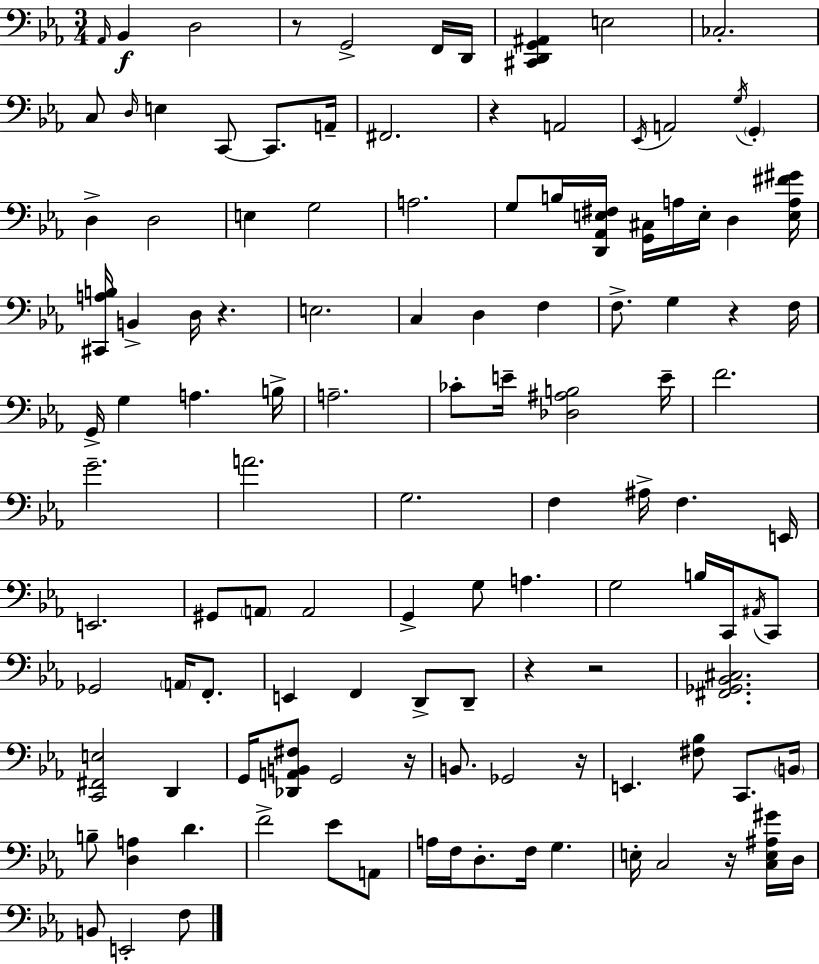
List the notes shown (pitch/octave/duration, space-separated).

{Ab2/s} Bb2/q D3/h R/e G2/h F2/s D2/s [C#2,D2,G2,A#2]/q E3/h Cb3/h. C3/e {D3/s} E3/q C2/e C2/e. A2/s F#2/h. R/q A2/h {Eb2/s} A2/h {G3/s} G2/q D3/q D3/h E3/q G3/h A3/h. G3/e B3/s [D2,Ab2,E3,F#3]/s [G2,C#3]/s A3/s E3/s D3/q [E3,A3,F#4,G#4]/s [C#2,A3,B3]/s B2/q D3/s R/q. E3/h. C3/q D3/q F3/q F3/e. G3/q R/q F3/s G2/s G3/q A3/q. B3/s A3/h. Cb4/e E4/s [Db3,A#3,B3]/h E4/s F4/h. G4/h. A4/h. G3/h. F3/q A#3/s F3/q. E2/s E2/h. G#2/e A2/e A2/h G2/q G3/e A3/q. G3/h B3/s C2/s {A#2/s} C2/e Gb2/h A2/s F2/e. E2/q F2/q D2/e D2/e R/q R/h [F#2,Gb2,Bb2,C#3]/h. [C2,F#2,E3]/h D2/q G2/s [Db2,A2,B2,F#3]/e G2/h R/s B2/e. Gb2/h R/s E2/q. [F#3,Bb3]/e C2/e. B2/s B3/e [D3,A3]/q D4/q. F4/h Eb4/e A2/e A3/s F3/s D3/e. F3/s G3/q. E3/s C3/h R/s [C3,E3,A#3,G#4]/s D3/s B2/e E2/h F3/e